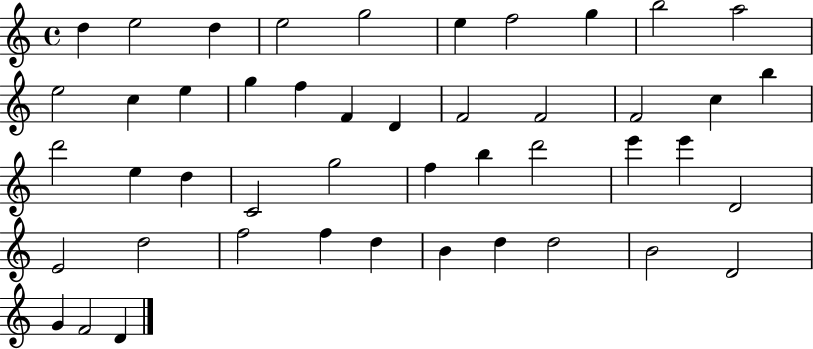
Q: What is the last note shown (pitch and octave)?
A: D4